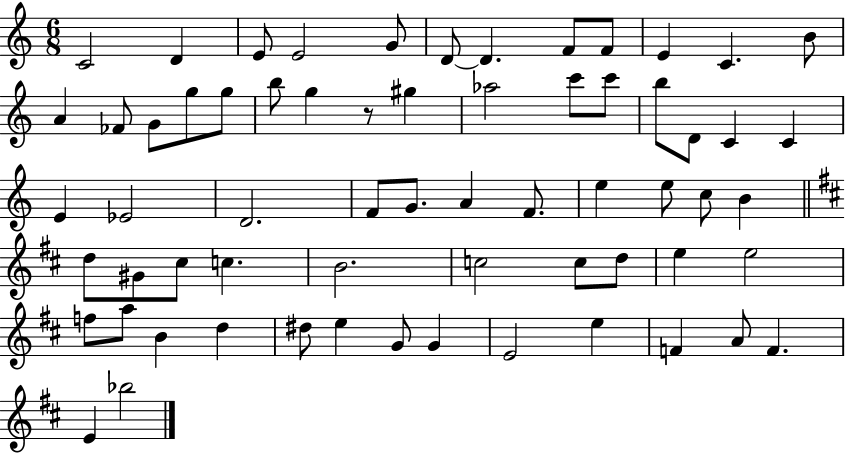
C4/h D4/q E4/e E4/h G4/e D4/e D4/q. F4/e F4/e E4/q C4/q. B4/e A4/q Fb4/e G4/e G5/e G5/e B5/e G5/q R/e G#5/q Ab5/h C6/e C6/e B5/e D4/e C4/q C4/q E4/q Eb4/h D4/h. F4/e G4/e. A4/q F4/e. E5/q E5/e C5/e B4/q D5/e G#4/e C#5/e C5/q. B4/h. C5/h C5/e D5/e E5/q E5/h F5/e A5/e B4/q D5/q D#5/e E5/q G4/e G4/q E4/h E5/q F4/q A4/e F4/q. E4/q Bb5/h